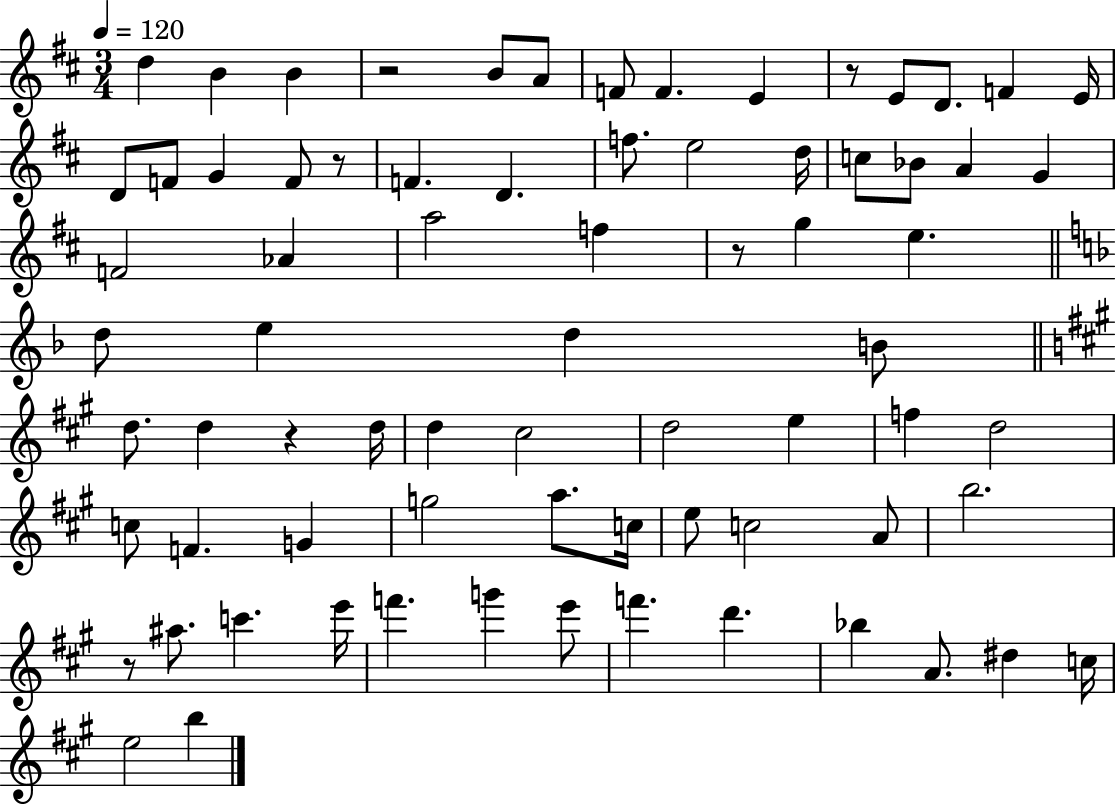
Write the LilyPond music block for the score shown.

{
  \clef treble
  \numericTimeSignature
  \time 3/4
  \key d \major
  \tempo 4 = 120
  d''4 b'4 b'4 | r2 b'8 a'8 | f'8 f'4. e'4 | r8 e'8 d'8. f'4 e'16 | \break d'8 f'8 g'4 f'8 r8 | f'4. d'4. | f''8. e''2 d''16 | c''8 bes'8 a'4 g'4 | \break f'2 aes'4 | a''2 f''4 | r8 g''4 e''4. | \bar "||" \break \key d \minor d''8 e''4 d''4 b'8 | \bar "||" \break \key a \major d''8. d''4 r4 d''16 | d''4 cis''2 | d''2 e''4 | f''4 d''2 | \break c''8 f'4. g'4 | g''2 a''8. c''16 | e''8 c''2 a'8 | b''2. | \break r8 ais''8. c'''4. e'''16 | f'''4. g'''4 e'''8 | f'''4. d'''4. | bes''4 a'8. dis''4 c''16 | \break e''2 b''4 | \bar "|."
}